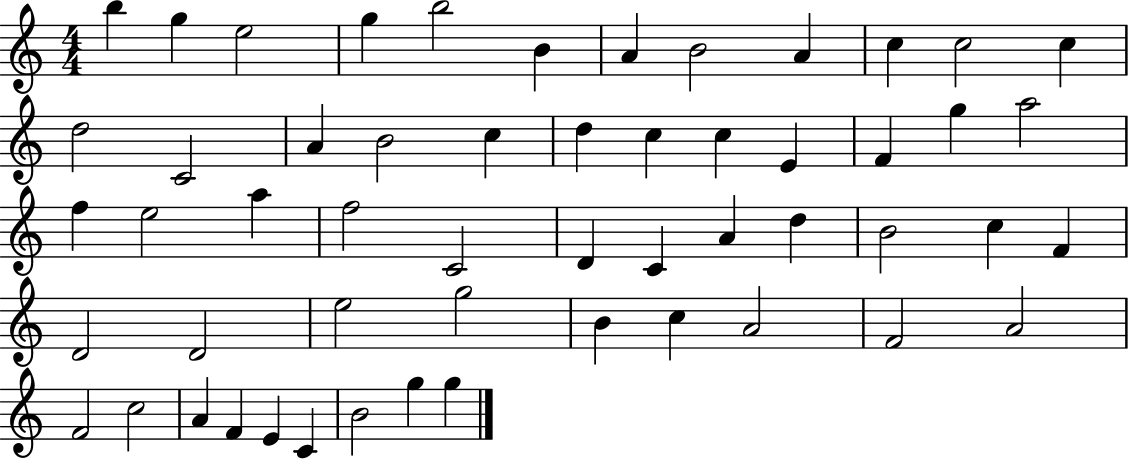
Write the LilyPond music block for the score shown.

{
  \clef treble
  \numericTimeSignature
  \time 4/4
  \key c \major
  b''4 g''4 e''2 | g''4 b''2 b'4 | a'4 b'2 a'4 | c''4 c''2 c''4 | \break d''2 c'2 | a'4 b'2 c''4 | d''4 c''4 c''4 e'4 | f'4 g''4 a''2 | \break f''4 e''2 a''4 | f''2 c'2 | d'4 c'4 a'4 d''4 | b'2 c''4 f'4 | \break d'2 d'2 | e''2 g''2 | b'4 c''4 a'2 | f'2 a'2 | \break f'2 c''2 | a'4 f'4 e'4 c'4 | b'2 g''4 g''4 | \bar "|."
}